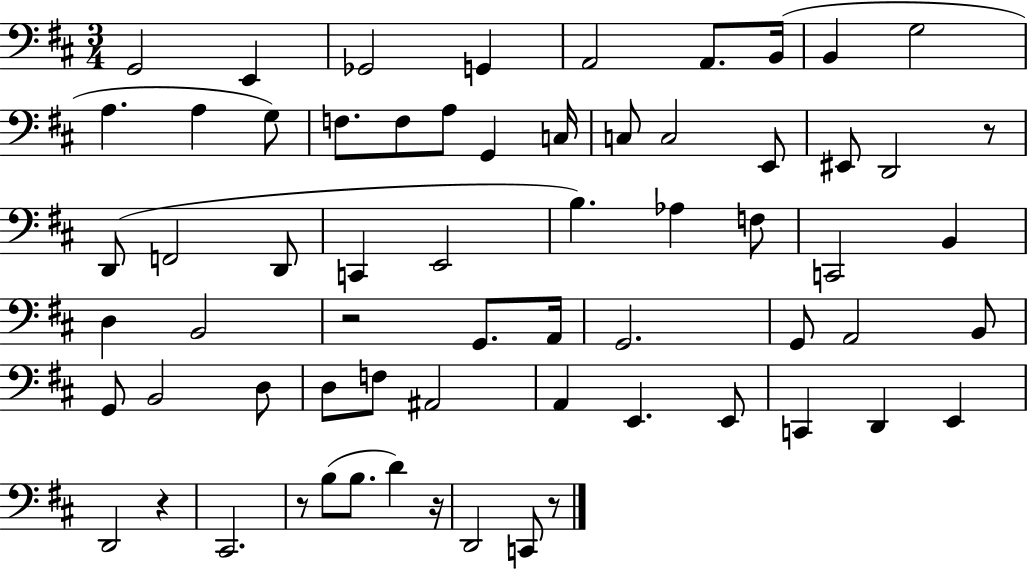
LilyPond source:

{
  \clef bass
  \numericTimeSignature
  \time 3/4
  \key d \major
  g,2 e,4 | ges,2 g,4 | a,2 a,8. b,16( | b,4 g2 | \break a4. a4 g8) | f8. f8 a8 g,4 c16 | c8 c2 e,8 | eis,8 d,2 r8 | \break d,8( f,2 d,8 | c,4 e,2 | b4.) aes4 f8 | c,2 b,4 | \break d4 b,2 | r2 g,8. a,16 | g,2. | g,8 a,2 b,8 | \break g,8 b,2 d8 | d8 f8 ais,2 | a,4 e,4. e,8 | c,4 d,4 e,4 | \break d,2 r4 | cis,2. | r8 b8( b8. d'4) r16 | d,2 c,8 r8 | \break \bar "|."
}